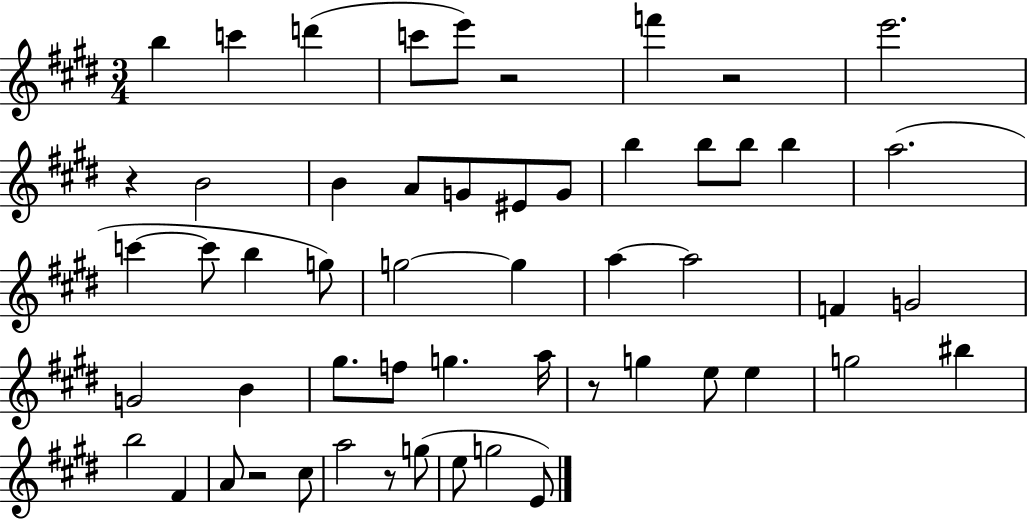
B5/q C6/q D6/q C6/e E6/e R/h F6/q R/h E6/h. R/q B4/h B4/q A4/e G4/e E#4/e G4/e B5/q B5/e B5/e B5/q A5/h. C6/q C6/e B5/q G5/e G5/h G5/q A5/q A5/h F4/q G4/h G4/h B4/q G#5/e. F5/e G5/q. A5/s R/e G5/q E5/e E5/q G5/h B#5/q B5/h F#4/q A4/e R/h C#5/e A5/h R/e G5/e E5/e G5/h E4/e